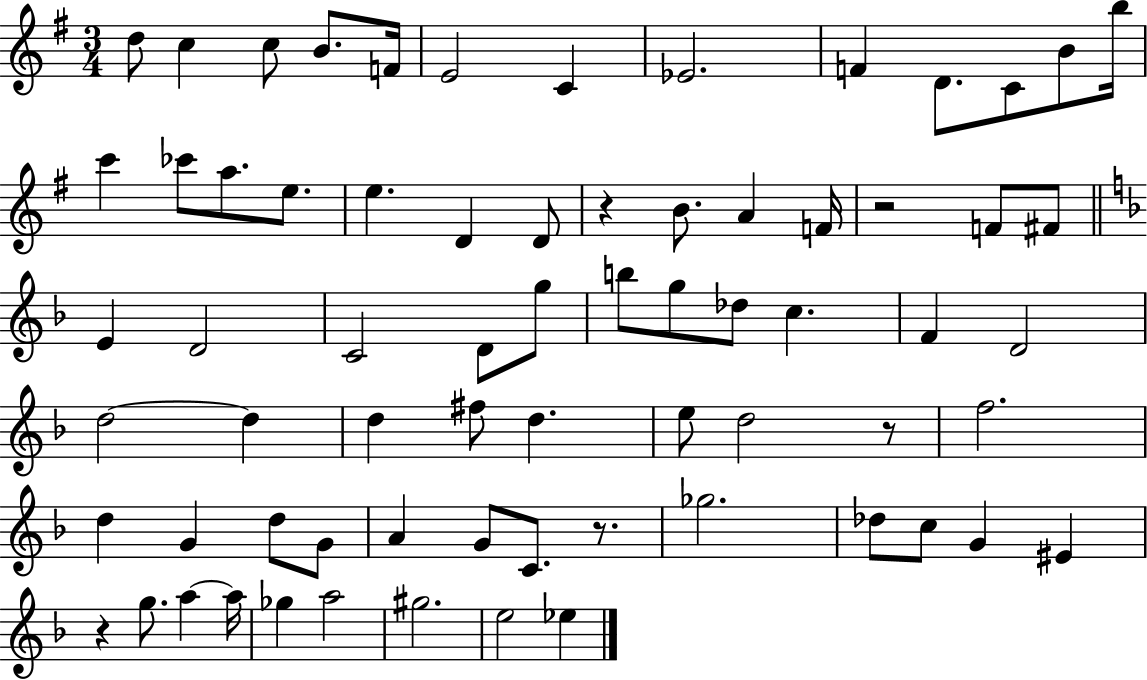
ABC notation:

X:1
T:
M:3/4
L:1/8
K:G
d c2 c B3/2 =F/2 | E4 C2 | _E6 | =F2 D3/2 C B b/2 |
c'2 _c' a3/2 e3/2 | e3 D2 D | z2 B3/2 A2 =F/2 | z4 =F ^F ||
K:F
E2 D4 | C4 D g | =b g _d c3 | F2 D4 |
d4- d2 | d2 ^f d3 | e d4 z | f6 |
d2 G2 d G | A2 G C3/2 z3/2 | _g6 | _d c G2 ^E2 |
z2 g3/2 a2- a/2 | _g2 a4 | ^g6 | e4 _e2 |]